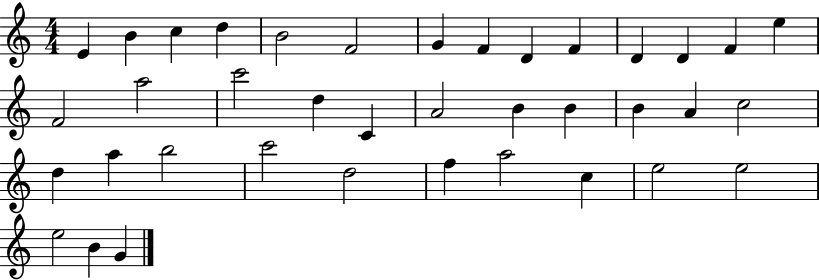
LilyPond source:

{
  \clef treble
  \numericTimeSignature
  \time 4/4
  \key c \major
  e'4 b'4 c''4 d''4 | b'2 f'2 | g'4 f'4 d'4 f'4 | d'4 d'4 f'4 e''4 | \break f'2 a''2 | c'''2 d''4 c'4 | a'2 b'4 b'4 | b'4 a'4 c''2 | \break d''4 a''4 b''2 | c'''2 d''2 | f''4 a''2 c''4 | e''2 e''2 | \break e''2 b'4 g'4 | \bar "|."
}